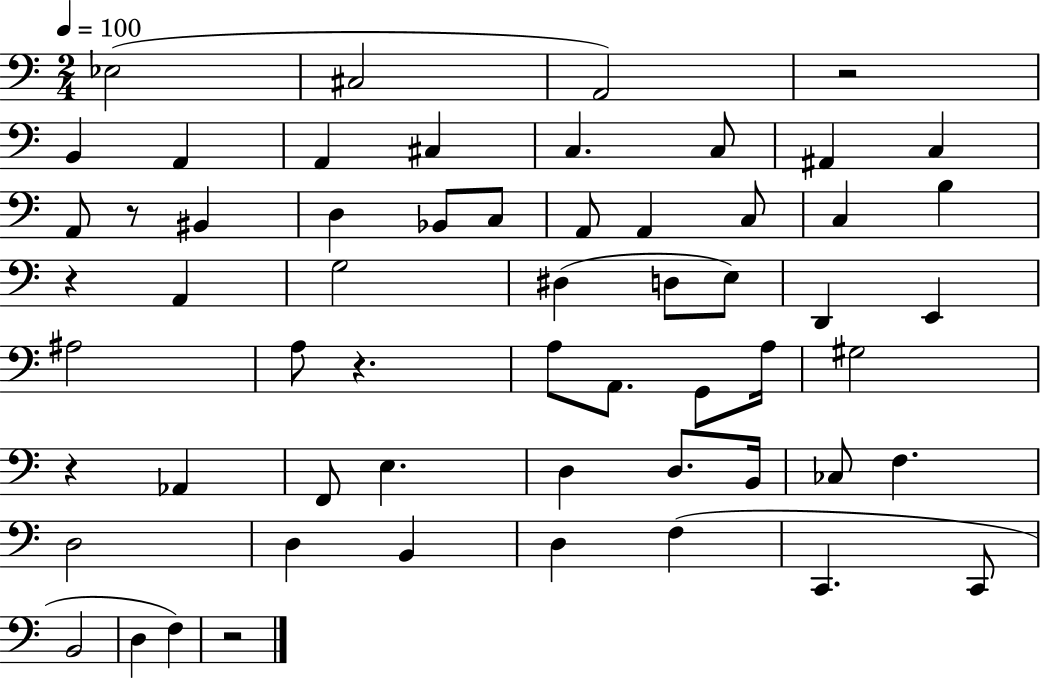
Eb3/h C#3/h A2/h R/h B2/q A2/q A2/q C#3/q C3/q. C3/e A#2/q C3/q A2/e R/e B#2/q D3/q Bb2/e C3/e A2/e A2/q C3/e C3/q B3/q R/q A2/q G3/h D#3/q D3/e E3/e D2/q E2/q A#3/h A3/e R/q. A3/e A2/e. G2/e A3/s G#3/h R/q Ab2/q F2/e E3/q. D3/q D3/e. B2/s Cb3/e F3/q. D3/h D3/q B2/q D3/q F3/q C2/q. C2/e B2/h D3/q F3/q R/h